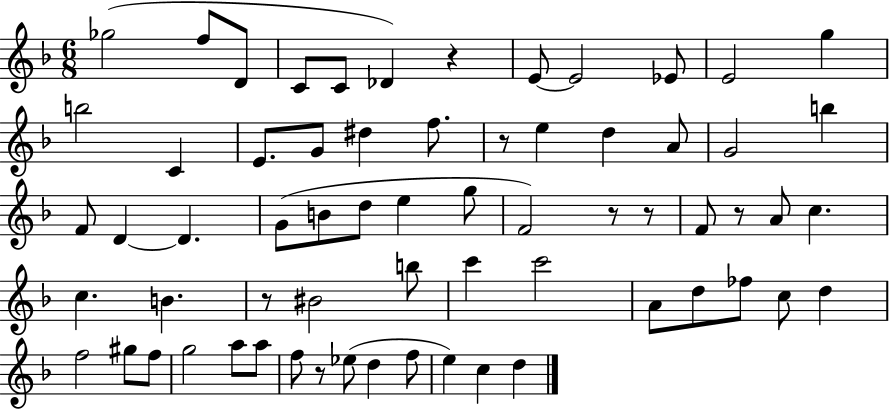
{
  \clef treble
  \numericTimeSignature
  \time 6/8
  \key f \major
  ges''2( f''8 d'8 | c'8 c'8 des'4) r4 | e'8~ e'2 ees'8 | e'2 g''4 | \break b''2 c'4 | e'8. g'8 dis''4 f''8. | r8 e''4 d''4 a'8 | g'2 b''4 | \break f'8 d'4~ d'4. | g'8( b'8 d''8 e''4 g''8 | f'2) r8 r8 | f'8 r8 a'8 c''4. | \break c''4. b'4. | r8 bis'2 b''8 | c'''4 c'''2 | a'8 d''8 fes''8 c''8 d''4 | \break f''2 gis''8 f''8 | g''2 a''8 a''8 | f''8 r8 ees''8( d''4 f''8 | e''4) c''4 d''4 | \break \bar "|."
}